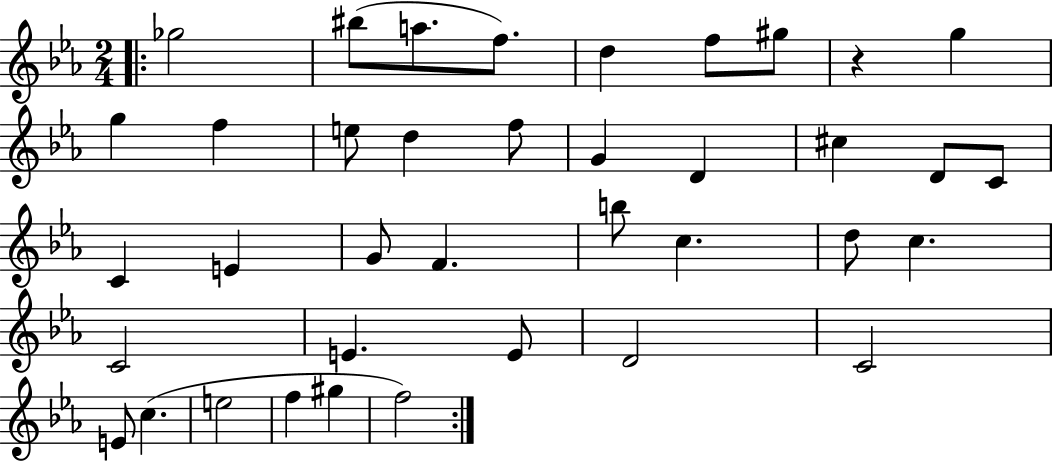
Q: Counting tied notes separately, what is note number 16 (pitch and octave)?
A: C#5